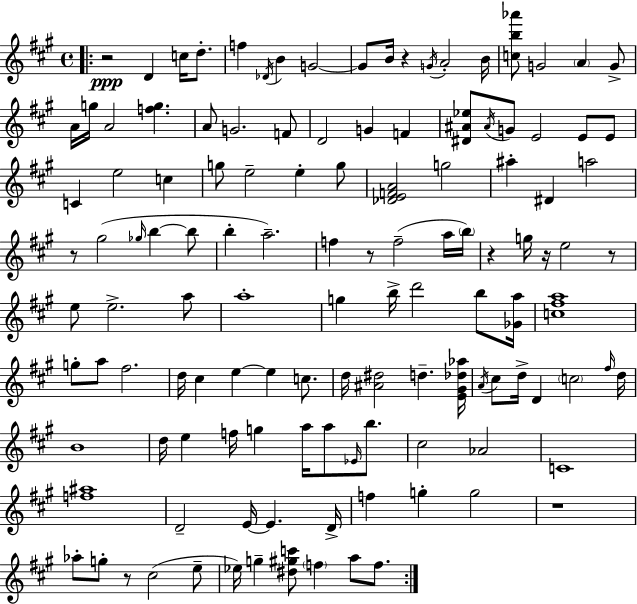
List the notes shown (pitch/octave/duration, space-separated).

R/h D4/q C5/s D5/e. F5/q {Db4/s} B4/q G4/h G4/e B4/s R/q {G4/s} A4/h B4/s [C5,B5,Ab6]/e G4/h A4/q G4/e A4/s G5/s A4/h [F5,G5]/q. A4/e G4/h. F4/e D4/h G4/q F4/q [D#4,A#4,Eb5]/e {A#4/s} G4/e E4/h E4/e E4/e C4/q E5/h C5/q G5/e E5/h E5/q G5/e [Db4,E4,F4,A4]/h G5/h A#5/q D#4/q A5/h R/e G#5/h {Gb5/s} B5/q B5/e B5/q A5/h. F5/q R/e F5/h A5/s B5/s R/q G5/s R/s E5/h R/e E5/e E5/h. A5/e A5/w G5/q B5/s D6/h B5/e [Gb4,A5]/s [C5,F#5,A5]/w G5/e A5/e F#5/h. D5/s C#5/q E5/q E5/q C5/e. D5/s [A#4,D#5]/h D5/q. [E4,G#4,Db5,Ab5]/s {A4/s} C#5/e D5/s D4/q C5/h {F#5/s} D5/s B4/w D5/s E5/q F5/s G5/q A5/s A5/e {Eb4/s} B5/e. C#5/h Ab4/h C4/w [F5,A#5]/w D4/h E4/s E4/q. D4/s F5/q G5/q G5/h R/w Ab5/e G5/e R/e C#5/h E5/e Eb5/s G5/q [D#5,G#5,C6]/e F5/q A5/e F5/e.